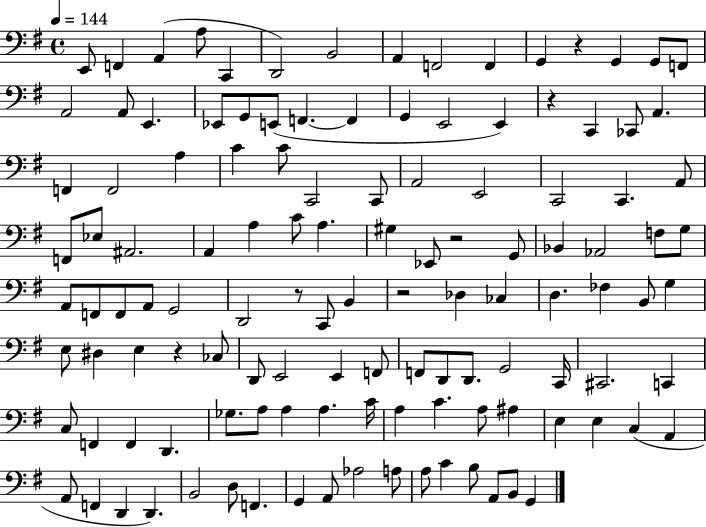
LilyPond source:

{
  \clef bass
  \time 4/4
  \defaultTimeSignature
  \key g \major
  \tempo 4 = 144
  e,8 f,4 a,4( a8 c,4 | d,2) b,2 | a,4 f,2 f,4 | g,4 r4 g,4 g,8 f,8 | \break a,2 a,8 e,4. | ees,8 g,8 e,8( f,4.~ f,4 | g,4 e,2 e,4) | r4 c,4 ces,8 a,4. | \break f,4 f,2 a4 | c'4 c'8 c,2 c,8 | a,2 e,2 | c,2 c,4. a,8 | \break f,8 ees8 ais,2. | a,4 a4 c'8 a4. | gis4 ees,8 r2 g,8 | bes,4 aes,2 f8 g8 | \break a,8 f,8 f,8 a,8 g,2 | d,2 r8 c,8 b,4 | r2 des4 ces4 | d4. fes4 b,8 g4 | \break e8 dis4 e4 r4 ces8 | d,8 e,2 e,4 f,8 | f,8 d,8 d,8. g,2 c,16 | cis,2. c,4 | \break c8 f,4 f,4 d,4. | ges8. a8 a4 a4. c'16 | a4 c'4. a8 ais4 | e4 e4 c4( a,4 | \break a,8 f,4 d,4 d,4.) | b,2 d8 f,4. | g,4 a,8 aes2 a8 | a8 c'4 b8 a,8 b,8 g,4 | \break \bar "|."
}